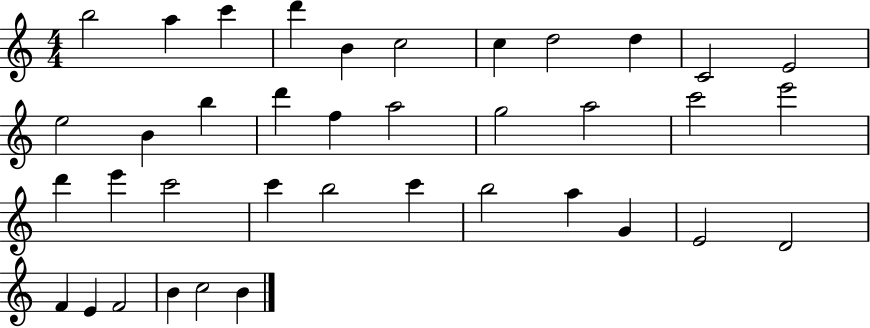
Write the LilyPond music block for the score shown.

{
  \clef treble
  \numericTimeSignature
  \time 4/4
  \key c \major
  b''2 a''4 c'''4 | d'''4 b'4 c''2 | c''4 d''2 d''4 | c'2 e'2 | \break e''2 b'4 b''4 | d'''4 f''4 a''2 | g''2 a''2 | c'''2 e'''2 | \break d'''4 e'''4 c'''2 | c'''4 b''2 c'''4 | b''2 a''4 g'4 | e'2 d'2 | \break f'4 e'4 f'2 | b'4 c''2 b'4 | \bar "|."
}